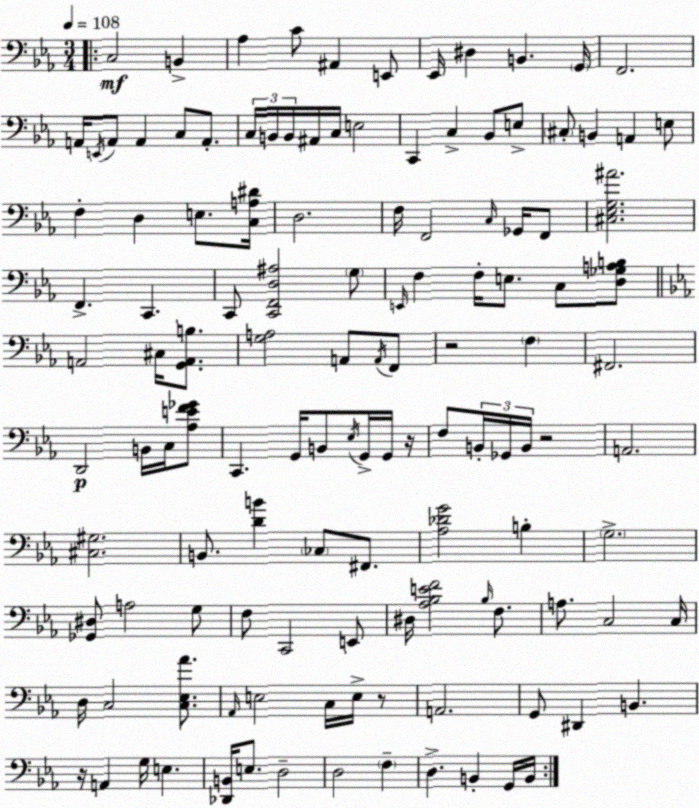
X:1
T:
M:3/4
L:1/8
Q:1/4=108
K:Cm clef=bass
|: !mf!C,4 !accent!=B,,2 | A,2 C ^A,,2 =E,, | E,,/2 ^D,2 =B,,3 G,,/2 | F,,6 |
=A,,/2 {/=E,,/2} =A,, =A,,2 C, .=A,,3/2 | (3C,/2 =B,,/2 =B,,/2 ^A,,/2 C,/2 =E,4 | C,,2 !accent!C,2 B,, !accent!=E, | .^C, =B,,2 =A,,2 =E, |
.F,2 D,2 =E,3/2 [C,=A,^D]/2 | D,6 | F,/2 F,,4 {C,/2} _G,,/2 F,, | [^C,E,G,^A]6 |
!accent!F,,3 C,,3 | C,, [C,,F,,D,^A,]4 G, | {=E,,/2} F,2 .F,/2 =E,3/2 C, [D,_G,=A,=B,] ||
K:Cm clef=bass
=A,,4 ^C,/2 [G,,=A,,=B,]3/2 | [G,=A,]4 =A,, {/=A,,/2} F,, | z4 F,2 | ^F,,6 |
!p!D,,4 =B,,/2 C,/2 [A,=EF_G] | C,,3 G,,/2 =B,, {/E,/2} !accent!G,,/2 G,,/2 z/2 | F, (3.=B,,/2 _G,,/2 =B,,/2 z4 | =A,,6 |
[^C,^G,]6 | =B,,3/2 [D=B]2 _C, ^F,,3/2 | [A,_DG]4 .=B,2 | !accent!G,6 |
[_G,,^D,] =A,4 =G, | F, C,,4 =E,, | ^D,/2 [A,B,=EF]4 {B,/2} F,3/2 | =A,3/2 C,4 C,/2 |
D,/2 C,4 [C,E,A]3/2 | {A,,/2} =E,4 C,/2 !accent!=E,/2 z | =A,,6 | G,, ^D,,2 =B,,3 |
z/2 =A,,2 G,/2 =E,3 | [_D,,=B,,]/2 =E,3/2 !tenuto!=D,4 | D,4 !tenuto!F,2 | !accent!D,3 .=B,,2 G,,/2 =B,,/2 :|